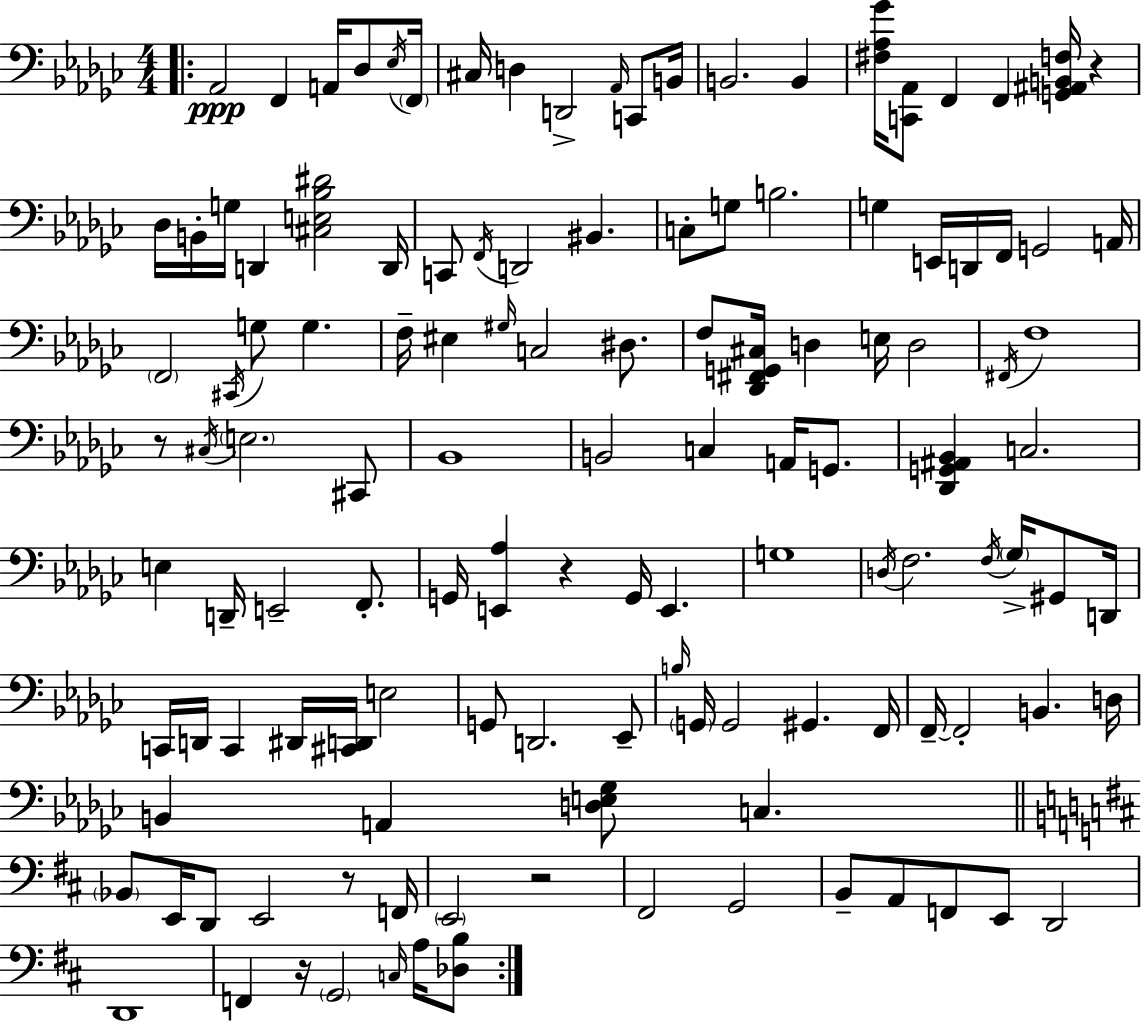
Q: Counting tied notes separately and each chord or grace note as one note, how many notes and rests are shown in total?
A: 126